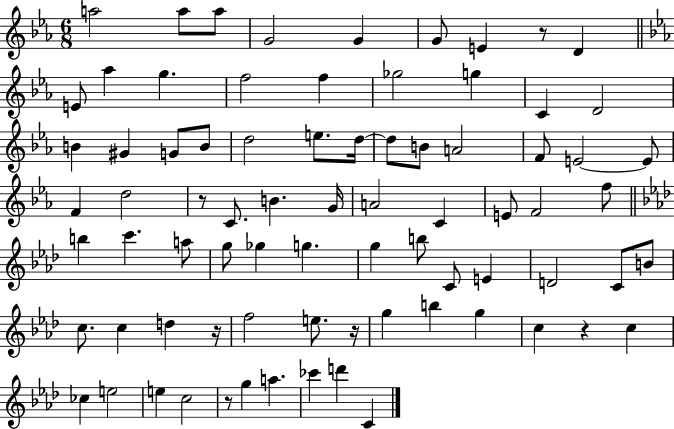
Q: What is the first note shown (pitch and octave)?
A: A5